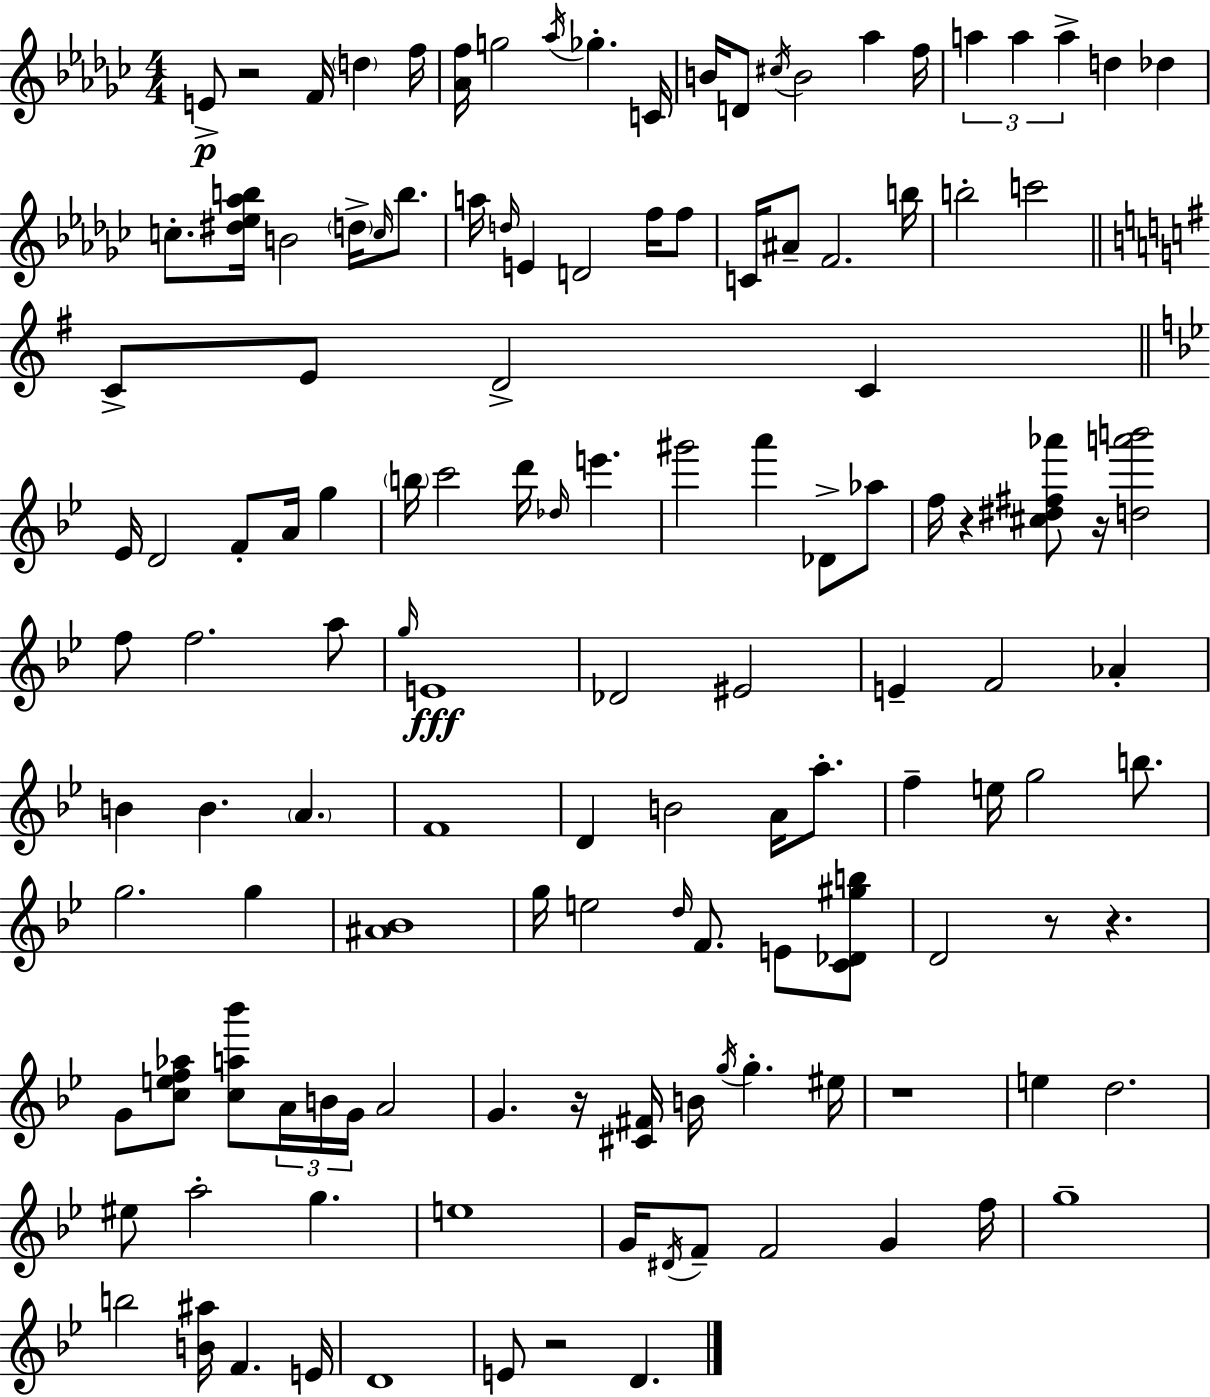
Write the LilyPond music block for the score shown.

{
  \clef treble
  \numericTimeSignature
  \time 4/4
  \key ees \minor
  e'8->\p r2 f'16 \parenthesize d''4 f''16 | <aes' f''>16 g''2 \acciaccatura { aes''16 } ges''4.-. c'16 | b'16 d'8 \acciaccatura { cis''16 } b'2 aes''4 f''16 | \tuplet 3/2 { a''4 a''4 a''4-> } d''4 des''4 | \break c''8.-. <dis'' ees'' aes'' b''>16 b'2 \parenthesize d''16-> \grace { c''16 } b''8. | a''16 \grace { d''16 } e'4 d'2 f''16 f''8 | c'16 ais'8-- f'2. b''16 | b''2-. c'''2 | \break \bar "||" \break \key g \major c'8-> e'8 d'2-> c'4 | \bar "||" \break \key g \minor ees'16 d'2 f'8-. a'16 g''4 | \parenthesize b''16 c'''2 d'''16 \grace { des''16 } e'''4. | gis'''2 a'''4 des'8-> aes''8 | f''16 r4 <cis'' dis'' fis'' aes'''>8 r16 <d'' a''' b'''>2 | \break f''8 f''2. a''8 | \grace { g''16 } e'1\fff | des'2 eis'2 | e'4-- f'2 aes'4-. | \break b'4 b'4. \parenthesize a'4. | f'1 | d'4 b'2 a'16 a''8.-. | f''4-- e''16 g''2 b''8. | \break g''2. g''4 | <ais' bes'>1 | g''16 e''2 \grace { d''16 } f'8. e'8 <c' des' gis'' b''>8 | d'2 r8 r4. | \break g'8 <c'' e'' f'' aes''>8 <c'' a'' bes'''>8 \tuplet 3/2 { a'16 b'16 g'16 } a'2 | g'4. r16 <cis' fis'>16 b'16 \acciaccatura { g''16 } g''4.-. eis''16 | r1 | e''4 d''2. | \break eis''8 a''2-. g''4. | e''1 | g'16 \acciaccatura { dis'16 } f'8-- f'2 g'4 f''16 | g''1-- | \break b''2 <b' ais''>16 f'4. e'16 | d'1 | e'8 r2 d'4. | \bar "|."
}